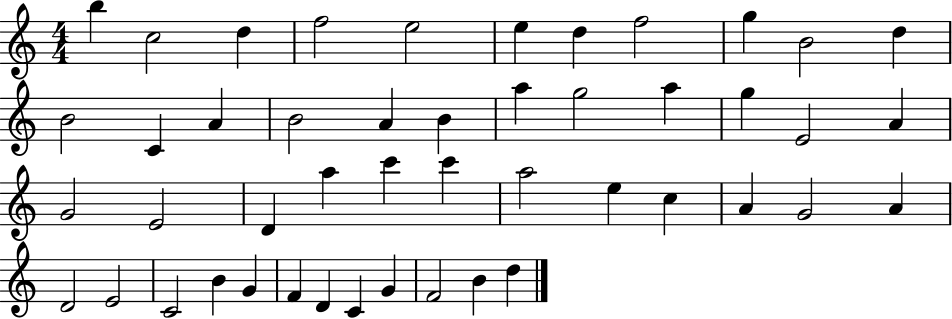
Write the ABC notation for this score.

X:1
T:
M:4/4
L:1/8
K:C
b2 c4 d2 | f4 e4 | e2 d2 f4 | g2 B4 d2 |
B4 C2 A2 | B4 A2 B2 | a2 g4 a2 | g2 E4 A2 |
G4 E4 | D2 a2 c'2 c'2 | a4 e2 c2 | A2 G4 A2 |
D4 E4 | C4 B2 G2 | F2 D2 C2 G2 | F4 B2 d2 |]